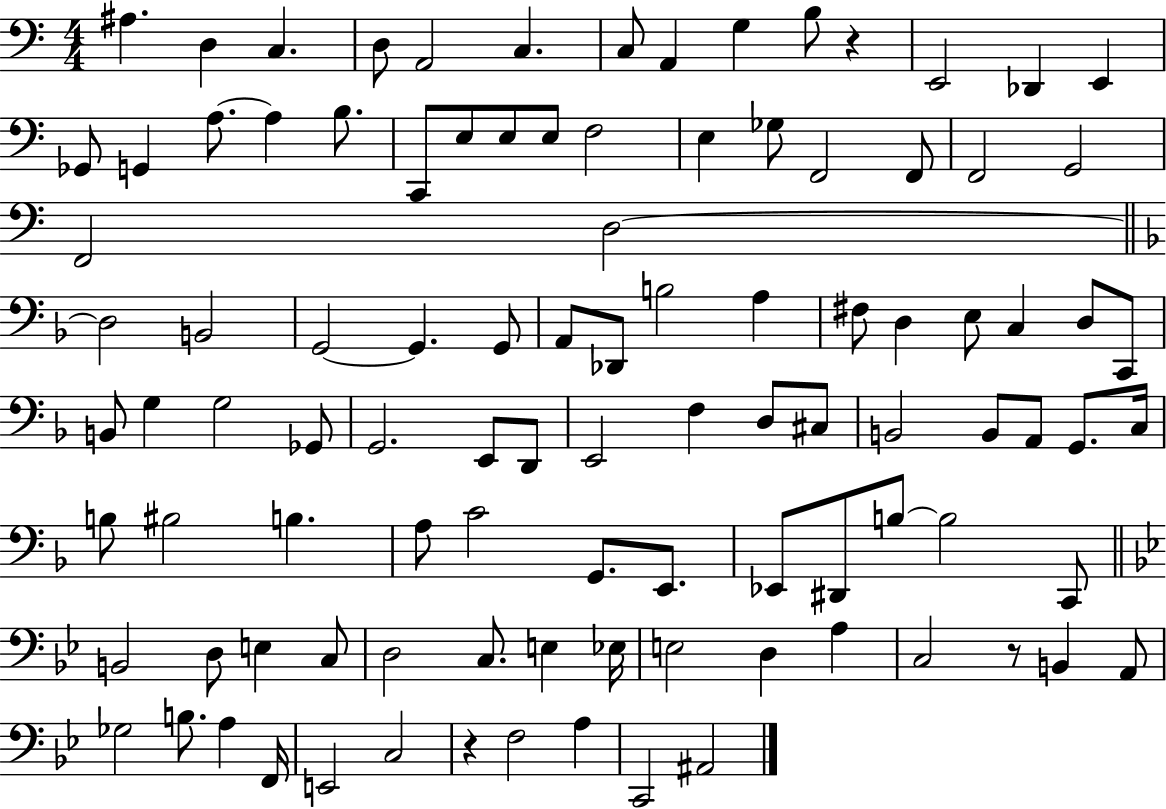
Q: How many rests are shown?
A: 3